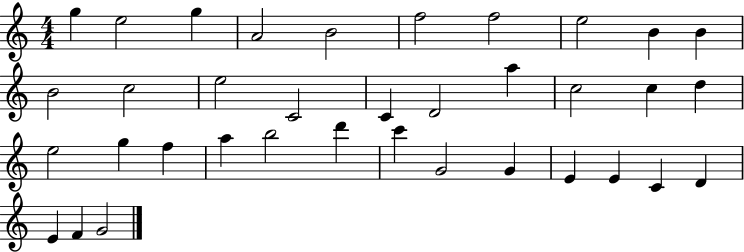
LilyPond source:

{
  \clef treble
  \numericTimeSignature
  \time 4/4
  \key c \major
  g''4 e''2 g''4 | a'2 b'2 | f''2 f''2 | e''2 b'4 b'4 | \break b'2 c''2 | e''2 c'2 | c'4 d'2 a''4 | c''2 c''4 d''4 | \break e''2 g''4 f''4 | a''4 b''2 d'''4 | c'''4 g'2 g'4 | e'4 e'4 c'4 d'4 | \break e'4 f'4 g'2 | \bar "|."
}